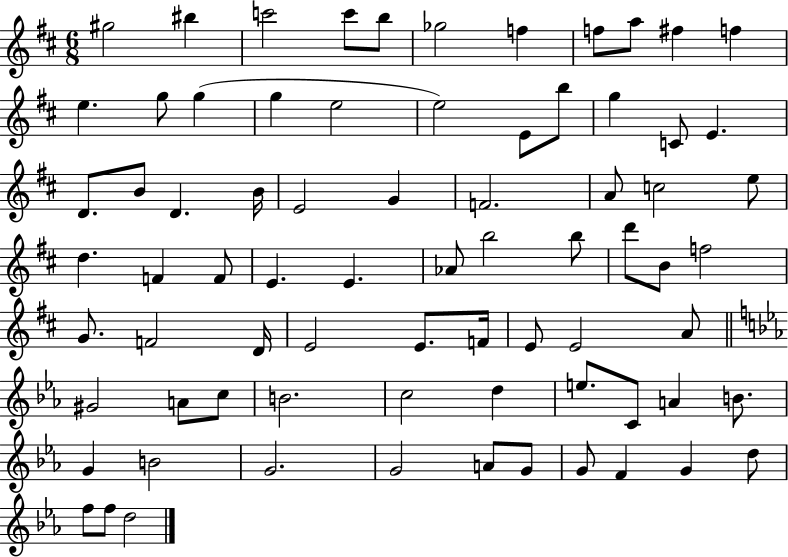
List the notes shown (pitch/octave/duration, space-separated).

G#5/h B#5/q C6/h C6/e B5/e Gb5/h F5/q F5/e A5/e F#5/q F5/q E5/q. G5/e G5/q G5/q E5/h E5/h E4/e B5/e G5/q C4/e E4/q. D4/e. B4/e D4/q. B4/s E4/h G4/q F4/h. A4/e C5/h E5/e D5/q. F4/q F4/e E4/q. E4/q. Ab4/e B5/h B5/e D6/e B4/e F5/h G4/e. F4/h D4/s E4/h E4/e. F4/s E4/e E4/h A4/e G#4/h A4/e C5/e B4/h. C5/h D5/q E5/e. C4/e A4/q B4/e. G4/q B4/h G4/h. G4/h A4/e G4/e G4/e F4/q G4/q D5/e F5/e F5/e D5/h